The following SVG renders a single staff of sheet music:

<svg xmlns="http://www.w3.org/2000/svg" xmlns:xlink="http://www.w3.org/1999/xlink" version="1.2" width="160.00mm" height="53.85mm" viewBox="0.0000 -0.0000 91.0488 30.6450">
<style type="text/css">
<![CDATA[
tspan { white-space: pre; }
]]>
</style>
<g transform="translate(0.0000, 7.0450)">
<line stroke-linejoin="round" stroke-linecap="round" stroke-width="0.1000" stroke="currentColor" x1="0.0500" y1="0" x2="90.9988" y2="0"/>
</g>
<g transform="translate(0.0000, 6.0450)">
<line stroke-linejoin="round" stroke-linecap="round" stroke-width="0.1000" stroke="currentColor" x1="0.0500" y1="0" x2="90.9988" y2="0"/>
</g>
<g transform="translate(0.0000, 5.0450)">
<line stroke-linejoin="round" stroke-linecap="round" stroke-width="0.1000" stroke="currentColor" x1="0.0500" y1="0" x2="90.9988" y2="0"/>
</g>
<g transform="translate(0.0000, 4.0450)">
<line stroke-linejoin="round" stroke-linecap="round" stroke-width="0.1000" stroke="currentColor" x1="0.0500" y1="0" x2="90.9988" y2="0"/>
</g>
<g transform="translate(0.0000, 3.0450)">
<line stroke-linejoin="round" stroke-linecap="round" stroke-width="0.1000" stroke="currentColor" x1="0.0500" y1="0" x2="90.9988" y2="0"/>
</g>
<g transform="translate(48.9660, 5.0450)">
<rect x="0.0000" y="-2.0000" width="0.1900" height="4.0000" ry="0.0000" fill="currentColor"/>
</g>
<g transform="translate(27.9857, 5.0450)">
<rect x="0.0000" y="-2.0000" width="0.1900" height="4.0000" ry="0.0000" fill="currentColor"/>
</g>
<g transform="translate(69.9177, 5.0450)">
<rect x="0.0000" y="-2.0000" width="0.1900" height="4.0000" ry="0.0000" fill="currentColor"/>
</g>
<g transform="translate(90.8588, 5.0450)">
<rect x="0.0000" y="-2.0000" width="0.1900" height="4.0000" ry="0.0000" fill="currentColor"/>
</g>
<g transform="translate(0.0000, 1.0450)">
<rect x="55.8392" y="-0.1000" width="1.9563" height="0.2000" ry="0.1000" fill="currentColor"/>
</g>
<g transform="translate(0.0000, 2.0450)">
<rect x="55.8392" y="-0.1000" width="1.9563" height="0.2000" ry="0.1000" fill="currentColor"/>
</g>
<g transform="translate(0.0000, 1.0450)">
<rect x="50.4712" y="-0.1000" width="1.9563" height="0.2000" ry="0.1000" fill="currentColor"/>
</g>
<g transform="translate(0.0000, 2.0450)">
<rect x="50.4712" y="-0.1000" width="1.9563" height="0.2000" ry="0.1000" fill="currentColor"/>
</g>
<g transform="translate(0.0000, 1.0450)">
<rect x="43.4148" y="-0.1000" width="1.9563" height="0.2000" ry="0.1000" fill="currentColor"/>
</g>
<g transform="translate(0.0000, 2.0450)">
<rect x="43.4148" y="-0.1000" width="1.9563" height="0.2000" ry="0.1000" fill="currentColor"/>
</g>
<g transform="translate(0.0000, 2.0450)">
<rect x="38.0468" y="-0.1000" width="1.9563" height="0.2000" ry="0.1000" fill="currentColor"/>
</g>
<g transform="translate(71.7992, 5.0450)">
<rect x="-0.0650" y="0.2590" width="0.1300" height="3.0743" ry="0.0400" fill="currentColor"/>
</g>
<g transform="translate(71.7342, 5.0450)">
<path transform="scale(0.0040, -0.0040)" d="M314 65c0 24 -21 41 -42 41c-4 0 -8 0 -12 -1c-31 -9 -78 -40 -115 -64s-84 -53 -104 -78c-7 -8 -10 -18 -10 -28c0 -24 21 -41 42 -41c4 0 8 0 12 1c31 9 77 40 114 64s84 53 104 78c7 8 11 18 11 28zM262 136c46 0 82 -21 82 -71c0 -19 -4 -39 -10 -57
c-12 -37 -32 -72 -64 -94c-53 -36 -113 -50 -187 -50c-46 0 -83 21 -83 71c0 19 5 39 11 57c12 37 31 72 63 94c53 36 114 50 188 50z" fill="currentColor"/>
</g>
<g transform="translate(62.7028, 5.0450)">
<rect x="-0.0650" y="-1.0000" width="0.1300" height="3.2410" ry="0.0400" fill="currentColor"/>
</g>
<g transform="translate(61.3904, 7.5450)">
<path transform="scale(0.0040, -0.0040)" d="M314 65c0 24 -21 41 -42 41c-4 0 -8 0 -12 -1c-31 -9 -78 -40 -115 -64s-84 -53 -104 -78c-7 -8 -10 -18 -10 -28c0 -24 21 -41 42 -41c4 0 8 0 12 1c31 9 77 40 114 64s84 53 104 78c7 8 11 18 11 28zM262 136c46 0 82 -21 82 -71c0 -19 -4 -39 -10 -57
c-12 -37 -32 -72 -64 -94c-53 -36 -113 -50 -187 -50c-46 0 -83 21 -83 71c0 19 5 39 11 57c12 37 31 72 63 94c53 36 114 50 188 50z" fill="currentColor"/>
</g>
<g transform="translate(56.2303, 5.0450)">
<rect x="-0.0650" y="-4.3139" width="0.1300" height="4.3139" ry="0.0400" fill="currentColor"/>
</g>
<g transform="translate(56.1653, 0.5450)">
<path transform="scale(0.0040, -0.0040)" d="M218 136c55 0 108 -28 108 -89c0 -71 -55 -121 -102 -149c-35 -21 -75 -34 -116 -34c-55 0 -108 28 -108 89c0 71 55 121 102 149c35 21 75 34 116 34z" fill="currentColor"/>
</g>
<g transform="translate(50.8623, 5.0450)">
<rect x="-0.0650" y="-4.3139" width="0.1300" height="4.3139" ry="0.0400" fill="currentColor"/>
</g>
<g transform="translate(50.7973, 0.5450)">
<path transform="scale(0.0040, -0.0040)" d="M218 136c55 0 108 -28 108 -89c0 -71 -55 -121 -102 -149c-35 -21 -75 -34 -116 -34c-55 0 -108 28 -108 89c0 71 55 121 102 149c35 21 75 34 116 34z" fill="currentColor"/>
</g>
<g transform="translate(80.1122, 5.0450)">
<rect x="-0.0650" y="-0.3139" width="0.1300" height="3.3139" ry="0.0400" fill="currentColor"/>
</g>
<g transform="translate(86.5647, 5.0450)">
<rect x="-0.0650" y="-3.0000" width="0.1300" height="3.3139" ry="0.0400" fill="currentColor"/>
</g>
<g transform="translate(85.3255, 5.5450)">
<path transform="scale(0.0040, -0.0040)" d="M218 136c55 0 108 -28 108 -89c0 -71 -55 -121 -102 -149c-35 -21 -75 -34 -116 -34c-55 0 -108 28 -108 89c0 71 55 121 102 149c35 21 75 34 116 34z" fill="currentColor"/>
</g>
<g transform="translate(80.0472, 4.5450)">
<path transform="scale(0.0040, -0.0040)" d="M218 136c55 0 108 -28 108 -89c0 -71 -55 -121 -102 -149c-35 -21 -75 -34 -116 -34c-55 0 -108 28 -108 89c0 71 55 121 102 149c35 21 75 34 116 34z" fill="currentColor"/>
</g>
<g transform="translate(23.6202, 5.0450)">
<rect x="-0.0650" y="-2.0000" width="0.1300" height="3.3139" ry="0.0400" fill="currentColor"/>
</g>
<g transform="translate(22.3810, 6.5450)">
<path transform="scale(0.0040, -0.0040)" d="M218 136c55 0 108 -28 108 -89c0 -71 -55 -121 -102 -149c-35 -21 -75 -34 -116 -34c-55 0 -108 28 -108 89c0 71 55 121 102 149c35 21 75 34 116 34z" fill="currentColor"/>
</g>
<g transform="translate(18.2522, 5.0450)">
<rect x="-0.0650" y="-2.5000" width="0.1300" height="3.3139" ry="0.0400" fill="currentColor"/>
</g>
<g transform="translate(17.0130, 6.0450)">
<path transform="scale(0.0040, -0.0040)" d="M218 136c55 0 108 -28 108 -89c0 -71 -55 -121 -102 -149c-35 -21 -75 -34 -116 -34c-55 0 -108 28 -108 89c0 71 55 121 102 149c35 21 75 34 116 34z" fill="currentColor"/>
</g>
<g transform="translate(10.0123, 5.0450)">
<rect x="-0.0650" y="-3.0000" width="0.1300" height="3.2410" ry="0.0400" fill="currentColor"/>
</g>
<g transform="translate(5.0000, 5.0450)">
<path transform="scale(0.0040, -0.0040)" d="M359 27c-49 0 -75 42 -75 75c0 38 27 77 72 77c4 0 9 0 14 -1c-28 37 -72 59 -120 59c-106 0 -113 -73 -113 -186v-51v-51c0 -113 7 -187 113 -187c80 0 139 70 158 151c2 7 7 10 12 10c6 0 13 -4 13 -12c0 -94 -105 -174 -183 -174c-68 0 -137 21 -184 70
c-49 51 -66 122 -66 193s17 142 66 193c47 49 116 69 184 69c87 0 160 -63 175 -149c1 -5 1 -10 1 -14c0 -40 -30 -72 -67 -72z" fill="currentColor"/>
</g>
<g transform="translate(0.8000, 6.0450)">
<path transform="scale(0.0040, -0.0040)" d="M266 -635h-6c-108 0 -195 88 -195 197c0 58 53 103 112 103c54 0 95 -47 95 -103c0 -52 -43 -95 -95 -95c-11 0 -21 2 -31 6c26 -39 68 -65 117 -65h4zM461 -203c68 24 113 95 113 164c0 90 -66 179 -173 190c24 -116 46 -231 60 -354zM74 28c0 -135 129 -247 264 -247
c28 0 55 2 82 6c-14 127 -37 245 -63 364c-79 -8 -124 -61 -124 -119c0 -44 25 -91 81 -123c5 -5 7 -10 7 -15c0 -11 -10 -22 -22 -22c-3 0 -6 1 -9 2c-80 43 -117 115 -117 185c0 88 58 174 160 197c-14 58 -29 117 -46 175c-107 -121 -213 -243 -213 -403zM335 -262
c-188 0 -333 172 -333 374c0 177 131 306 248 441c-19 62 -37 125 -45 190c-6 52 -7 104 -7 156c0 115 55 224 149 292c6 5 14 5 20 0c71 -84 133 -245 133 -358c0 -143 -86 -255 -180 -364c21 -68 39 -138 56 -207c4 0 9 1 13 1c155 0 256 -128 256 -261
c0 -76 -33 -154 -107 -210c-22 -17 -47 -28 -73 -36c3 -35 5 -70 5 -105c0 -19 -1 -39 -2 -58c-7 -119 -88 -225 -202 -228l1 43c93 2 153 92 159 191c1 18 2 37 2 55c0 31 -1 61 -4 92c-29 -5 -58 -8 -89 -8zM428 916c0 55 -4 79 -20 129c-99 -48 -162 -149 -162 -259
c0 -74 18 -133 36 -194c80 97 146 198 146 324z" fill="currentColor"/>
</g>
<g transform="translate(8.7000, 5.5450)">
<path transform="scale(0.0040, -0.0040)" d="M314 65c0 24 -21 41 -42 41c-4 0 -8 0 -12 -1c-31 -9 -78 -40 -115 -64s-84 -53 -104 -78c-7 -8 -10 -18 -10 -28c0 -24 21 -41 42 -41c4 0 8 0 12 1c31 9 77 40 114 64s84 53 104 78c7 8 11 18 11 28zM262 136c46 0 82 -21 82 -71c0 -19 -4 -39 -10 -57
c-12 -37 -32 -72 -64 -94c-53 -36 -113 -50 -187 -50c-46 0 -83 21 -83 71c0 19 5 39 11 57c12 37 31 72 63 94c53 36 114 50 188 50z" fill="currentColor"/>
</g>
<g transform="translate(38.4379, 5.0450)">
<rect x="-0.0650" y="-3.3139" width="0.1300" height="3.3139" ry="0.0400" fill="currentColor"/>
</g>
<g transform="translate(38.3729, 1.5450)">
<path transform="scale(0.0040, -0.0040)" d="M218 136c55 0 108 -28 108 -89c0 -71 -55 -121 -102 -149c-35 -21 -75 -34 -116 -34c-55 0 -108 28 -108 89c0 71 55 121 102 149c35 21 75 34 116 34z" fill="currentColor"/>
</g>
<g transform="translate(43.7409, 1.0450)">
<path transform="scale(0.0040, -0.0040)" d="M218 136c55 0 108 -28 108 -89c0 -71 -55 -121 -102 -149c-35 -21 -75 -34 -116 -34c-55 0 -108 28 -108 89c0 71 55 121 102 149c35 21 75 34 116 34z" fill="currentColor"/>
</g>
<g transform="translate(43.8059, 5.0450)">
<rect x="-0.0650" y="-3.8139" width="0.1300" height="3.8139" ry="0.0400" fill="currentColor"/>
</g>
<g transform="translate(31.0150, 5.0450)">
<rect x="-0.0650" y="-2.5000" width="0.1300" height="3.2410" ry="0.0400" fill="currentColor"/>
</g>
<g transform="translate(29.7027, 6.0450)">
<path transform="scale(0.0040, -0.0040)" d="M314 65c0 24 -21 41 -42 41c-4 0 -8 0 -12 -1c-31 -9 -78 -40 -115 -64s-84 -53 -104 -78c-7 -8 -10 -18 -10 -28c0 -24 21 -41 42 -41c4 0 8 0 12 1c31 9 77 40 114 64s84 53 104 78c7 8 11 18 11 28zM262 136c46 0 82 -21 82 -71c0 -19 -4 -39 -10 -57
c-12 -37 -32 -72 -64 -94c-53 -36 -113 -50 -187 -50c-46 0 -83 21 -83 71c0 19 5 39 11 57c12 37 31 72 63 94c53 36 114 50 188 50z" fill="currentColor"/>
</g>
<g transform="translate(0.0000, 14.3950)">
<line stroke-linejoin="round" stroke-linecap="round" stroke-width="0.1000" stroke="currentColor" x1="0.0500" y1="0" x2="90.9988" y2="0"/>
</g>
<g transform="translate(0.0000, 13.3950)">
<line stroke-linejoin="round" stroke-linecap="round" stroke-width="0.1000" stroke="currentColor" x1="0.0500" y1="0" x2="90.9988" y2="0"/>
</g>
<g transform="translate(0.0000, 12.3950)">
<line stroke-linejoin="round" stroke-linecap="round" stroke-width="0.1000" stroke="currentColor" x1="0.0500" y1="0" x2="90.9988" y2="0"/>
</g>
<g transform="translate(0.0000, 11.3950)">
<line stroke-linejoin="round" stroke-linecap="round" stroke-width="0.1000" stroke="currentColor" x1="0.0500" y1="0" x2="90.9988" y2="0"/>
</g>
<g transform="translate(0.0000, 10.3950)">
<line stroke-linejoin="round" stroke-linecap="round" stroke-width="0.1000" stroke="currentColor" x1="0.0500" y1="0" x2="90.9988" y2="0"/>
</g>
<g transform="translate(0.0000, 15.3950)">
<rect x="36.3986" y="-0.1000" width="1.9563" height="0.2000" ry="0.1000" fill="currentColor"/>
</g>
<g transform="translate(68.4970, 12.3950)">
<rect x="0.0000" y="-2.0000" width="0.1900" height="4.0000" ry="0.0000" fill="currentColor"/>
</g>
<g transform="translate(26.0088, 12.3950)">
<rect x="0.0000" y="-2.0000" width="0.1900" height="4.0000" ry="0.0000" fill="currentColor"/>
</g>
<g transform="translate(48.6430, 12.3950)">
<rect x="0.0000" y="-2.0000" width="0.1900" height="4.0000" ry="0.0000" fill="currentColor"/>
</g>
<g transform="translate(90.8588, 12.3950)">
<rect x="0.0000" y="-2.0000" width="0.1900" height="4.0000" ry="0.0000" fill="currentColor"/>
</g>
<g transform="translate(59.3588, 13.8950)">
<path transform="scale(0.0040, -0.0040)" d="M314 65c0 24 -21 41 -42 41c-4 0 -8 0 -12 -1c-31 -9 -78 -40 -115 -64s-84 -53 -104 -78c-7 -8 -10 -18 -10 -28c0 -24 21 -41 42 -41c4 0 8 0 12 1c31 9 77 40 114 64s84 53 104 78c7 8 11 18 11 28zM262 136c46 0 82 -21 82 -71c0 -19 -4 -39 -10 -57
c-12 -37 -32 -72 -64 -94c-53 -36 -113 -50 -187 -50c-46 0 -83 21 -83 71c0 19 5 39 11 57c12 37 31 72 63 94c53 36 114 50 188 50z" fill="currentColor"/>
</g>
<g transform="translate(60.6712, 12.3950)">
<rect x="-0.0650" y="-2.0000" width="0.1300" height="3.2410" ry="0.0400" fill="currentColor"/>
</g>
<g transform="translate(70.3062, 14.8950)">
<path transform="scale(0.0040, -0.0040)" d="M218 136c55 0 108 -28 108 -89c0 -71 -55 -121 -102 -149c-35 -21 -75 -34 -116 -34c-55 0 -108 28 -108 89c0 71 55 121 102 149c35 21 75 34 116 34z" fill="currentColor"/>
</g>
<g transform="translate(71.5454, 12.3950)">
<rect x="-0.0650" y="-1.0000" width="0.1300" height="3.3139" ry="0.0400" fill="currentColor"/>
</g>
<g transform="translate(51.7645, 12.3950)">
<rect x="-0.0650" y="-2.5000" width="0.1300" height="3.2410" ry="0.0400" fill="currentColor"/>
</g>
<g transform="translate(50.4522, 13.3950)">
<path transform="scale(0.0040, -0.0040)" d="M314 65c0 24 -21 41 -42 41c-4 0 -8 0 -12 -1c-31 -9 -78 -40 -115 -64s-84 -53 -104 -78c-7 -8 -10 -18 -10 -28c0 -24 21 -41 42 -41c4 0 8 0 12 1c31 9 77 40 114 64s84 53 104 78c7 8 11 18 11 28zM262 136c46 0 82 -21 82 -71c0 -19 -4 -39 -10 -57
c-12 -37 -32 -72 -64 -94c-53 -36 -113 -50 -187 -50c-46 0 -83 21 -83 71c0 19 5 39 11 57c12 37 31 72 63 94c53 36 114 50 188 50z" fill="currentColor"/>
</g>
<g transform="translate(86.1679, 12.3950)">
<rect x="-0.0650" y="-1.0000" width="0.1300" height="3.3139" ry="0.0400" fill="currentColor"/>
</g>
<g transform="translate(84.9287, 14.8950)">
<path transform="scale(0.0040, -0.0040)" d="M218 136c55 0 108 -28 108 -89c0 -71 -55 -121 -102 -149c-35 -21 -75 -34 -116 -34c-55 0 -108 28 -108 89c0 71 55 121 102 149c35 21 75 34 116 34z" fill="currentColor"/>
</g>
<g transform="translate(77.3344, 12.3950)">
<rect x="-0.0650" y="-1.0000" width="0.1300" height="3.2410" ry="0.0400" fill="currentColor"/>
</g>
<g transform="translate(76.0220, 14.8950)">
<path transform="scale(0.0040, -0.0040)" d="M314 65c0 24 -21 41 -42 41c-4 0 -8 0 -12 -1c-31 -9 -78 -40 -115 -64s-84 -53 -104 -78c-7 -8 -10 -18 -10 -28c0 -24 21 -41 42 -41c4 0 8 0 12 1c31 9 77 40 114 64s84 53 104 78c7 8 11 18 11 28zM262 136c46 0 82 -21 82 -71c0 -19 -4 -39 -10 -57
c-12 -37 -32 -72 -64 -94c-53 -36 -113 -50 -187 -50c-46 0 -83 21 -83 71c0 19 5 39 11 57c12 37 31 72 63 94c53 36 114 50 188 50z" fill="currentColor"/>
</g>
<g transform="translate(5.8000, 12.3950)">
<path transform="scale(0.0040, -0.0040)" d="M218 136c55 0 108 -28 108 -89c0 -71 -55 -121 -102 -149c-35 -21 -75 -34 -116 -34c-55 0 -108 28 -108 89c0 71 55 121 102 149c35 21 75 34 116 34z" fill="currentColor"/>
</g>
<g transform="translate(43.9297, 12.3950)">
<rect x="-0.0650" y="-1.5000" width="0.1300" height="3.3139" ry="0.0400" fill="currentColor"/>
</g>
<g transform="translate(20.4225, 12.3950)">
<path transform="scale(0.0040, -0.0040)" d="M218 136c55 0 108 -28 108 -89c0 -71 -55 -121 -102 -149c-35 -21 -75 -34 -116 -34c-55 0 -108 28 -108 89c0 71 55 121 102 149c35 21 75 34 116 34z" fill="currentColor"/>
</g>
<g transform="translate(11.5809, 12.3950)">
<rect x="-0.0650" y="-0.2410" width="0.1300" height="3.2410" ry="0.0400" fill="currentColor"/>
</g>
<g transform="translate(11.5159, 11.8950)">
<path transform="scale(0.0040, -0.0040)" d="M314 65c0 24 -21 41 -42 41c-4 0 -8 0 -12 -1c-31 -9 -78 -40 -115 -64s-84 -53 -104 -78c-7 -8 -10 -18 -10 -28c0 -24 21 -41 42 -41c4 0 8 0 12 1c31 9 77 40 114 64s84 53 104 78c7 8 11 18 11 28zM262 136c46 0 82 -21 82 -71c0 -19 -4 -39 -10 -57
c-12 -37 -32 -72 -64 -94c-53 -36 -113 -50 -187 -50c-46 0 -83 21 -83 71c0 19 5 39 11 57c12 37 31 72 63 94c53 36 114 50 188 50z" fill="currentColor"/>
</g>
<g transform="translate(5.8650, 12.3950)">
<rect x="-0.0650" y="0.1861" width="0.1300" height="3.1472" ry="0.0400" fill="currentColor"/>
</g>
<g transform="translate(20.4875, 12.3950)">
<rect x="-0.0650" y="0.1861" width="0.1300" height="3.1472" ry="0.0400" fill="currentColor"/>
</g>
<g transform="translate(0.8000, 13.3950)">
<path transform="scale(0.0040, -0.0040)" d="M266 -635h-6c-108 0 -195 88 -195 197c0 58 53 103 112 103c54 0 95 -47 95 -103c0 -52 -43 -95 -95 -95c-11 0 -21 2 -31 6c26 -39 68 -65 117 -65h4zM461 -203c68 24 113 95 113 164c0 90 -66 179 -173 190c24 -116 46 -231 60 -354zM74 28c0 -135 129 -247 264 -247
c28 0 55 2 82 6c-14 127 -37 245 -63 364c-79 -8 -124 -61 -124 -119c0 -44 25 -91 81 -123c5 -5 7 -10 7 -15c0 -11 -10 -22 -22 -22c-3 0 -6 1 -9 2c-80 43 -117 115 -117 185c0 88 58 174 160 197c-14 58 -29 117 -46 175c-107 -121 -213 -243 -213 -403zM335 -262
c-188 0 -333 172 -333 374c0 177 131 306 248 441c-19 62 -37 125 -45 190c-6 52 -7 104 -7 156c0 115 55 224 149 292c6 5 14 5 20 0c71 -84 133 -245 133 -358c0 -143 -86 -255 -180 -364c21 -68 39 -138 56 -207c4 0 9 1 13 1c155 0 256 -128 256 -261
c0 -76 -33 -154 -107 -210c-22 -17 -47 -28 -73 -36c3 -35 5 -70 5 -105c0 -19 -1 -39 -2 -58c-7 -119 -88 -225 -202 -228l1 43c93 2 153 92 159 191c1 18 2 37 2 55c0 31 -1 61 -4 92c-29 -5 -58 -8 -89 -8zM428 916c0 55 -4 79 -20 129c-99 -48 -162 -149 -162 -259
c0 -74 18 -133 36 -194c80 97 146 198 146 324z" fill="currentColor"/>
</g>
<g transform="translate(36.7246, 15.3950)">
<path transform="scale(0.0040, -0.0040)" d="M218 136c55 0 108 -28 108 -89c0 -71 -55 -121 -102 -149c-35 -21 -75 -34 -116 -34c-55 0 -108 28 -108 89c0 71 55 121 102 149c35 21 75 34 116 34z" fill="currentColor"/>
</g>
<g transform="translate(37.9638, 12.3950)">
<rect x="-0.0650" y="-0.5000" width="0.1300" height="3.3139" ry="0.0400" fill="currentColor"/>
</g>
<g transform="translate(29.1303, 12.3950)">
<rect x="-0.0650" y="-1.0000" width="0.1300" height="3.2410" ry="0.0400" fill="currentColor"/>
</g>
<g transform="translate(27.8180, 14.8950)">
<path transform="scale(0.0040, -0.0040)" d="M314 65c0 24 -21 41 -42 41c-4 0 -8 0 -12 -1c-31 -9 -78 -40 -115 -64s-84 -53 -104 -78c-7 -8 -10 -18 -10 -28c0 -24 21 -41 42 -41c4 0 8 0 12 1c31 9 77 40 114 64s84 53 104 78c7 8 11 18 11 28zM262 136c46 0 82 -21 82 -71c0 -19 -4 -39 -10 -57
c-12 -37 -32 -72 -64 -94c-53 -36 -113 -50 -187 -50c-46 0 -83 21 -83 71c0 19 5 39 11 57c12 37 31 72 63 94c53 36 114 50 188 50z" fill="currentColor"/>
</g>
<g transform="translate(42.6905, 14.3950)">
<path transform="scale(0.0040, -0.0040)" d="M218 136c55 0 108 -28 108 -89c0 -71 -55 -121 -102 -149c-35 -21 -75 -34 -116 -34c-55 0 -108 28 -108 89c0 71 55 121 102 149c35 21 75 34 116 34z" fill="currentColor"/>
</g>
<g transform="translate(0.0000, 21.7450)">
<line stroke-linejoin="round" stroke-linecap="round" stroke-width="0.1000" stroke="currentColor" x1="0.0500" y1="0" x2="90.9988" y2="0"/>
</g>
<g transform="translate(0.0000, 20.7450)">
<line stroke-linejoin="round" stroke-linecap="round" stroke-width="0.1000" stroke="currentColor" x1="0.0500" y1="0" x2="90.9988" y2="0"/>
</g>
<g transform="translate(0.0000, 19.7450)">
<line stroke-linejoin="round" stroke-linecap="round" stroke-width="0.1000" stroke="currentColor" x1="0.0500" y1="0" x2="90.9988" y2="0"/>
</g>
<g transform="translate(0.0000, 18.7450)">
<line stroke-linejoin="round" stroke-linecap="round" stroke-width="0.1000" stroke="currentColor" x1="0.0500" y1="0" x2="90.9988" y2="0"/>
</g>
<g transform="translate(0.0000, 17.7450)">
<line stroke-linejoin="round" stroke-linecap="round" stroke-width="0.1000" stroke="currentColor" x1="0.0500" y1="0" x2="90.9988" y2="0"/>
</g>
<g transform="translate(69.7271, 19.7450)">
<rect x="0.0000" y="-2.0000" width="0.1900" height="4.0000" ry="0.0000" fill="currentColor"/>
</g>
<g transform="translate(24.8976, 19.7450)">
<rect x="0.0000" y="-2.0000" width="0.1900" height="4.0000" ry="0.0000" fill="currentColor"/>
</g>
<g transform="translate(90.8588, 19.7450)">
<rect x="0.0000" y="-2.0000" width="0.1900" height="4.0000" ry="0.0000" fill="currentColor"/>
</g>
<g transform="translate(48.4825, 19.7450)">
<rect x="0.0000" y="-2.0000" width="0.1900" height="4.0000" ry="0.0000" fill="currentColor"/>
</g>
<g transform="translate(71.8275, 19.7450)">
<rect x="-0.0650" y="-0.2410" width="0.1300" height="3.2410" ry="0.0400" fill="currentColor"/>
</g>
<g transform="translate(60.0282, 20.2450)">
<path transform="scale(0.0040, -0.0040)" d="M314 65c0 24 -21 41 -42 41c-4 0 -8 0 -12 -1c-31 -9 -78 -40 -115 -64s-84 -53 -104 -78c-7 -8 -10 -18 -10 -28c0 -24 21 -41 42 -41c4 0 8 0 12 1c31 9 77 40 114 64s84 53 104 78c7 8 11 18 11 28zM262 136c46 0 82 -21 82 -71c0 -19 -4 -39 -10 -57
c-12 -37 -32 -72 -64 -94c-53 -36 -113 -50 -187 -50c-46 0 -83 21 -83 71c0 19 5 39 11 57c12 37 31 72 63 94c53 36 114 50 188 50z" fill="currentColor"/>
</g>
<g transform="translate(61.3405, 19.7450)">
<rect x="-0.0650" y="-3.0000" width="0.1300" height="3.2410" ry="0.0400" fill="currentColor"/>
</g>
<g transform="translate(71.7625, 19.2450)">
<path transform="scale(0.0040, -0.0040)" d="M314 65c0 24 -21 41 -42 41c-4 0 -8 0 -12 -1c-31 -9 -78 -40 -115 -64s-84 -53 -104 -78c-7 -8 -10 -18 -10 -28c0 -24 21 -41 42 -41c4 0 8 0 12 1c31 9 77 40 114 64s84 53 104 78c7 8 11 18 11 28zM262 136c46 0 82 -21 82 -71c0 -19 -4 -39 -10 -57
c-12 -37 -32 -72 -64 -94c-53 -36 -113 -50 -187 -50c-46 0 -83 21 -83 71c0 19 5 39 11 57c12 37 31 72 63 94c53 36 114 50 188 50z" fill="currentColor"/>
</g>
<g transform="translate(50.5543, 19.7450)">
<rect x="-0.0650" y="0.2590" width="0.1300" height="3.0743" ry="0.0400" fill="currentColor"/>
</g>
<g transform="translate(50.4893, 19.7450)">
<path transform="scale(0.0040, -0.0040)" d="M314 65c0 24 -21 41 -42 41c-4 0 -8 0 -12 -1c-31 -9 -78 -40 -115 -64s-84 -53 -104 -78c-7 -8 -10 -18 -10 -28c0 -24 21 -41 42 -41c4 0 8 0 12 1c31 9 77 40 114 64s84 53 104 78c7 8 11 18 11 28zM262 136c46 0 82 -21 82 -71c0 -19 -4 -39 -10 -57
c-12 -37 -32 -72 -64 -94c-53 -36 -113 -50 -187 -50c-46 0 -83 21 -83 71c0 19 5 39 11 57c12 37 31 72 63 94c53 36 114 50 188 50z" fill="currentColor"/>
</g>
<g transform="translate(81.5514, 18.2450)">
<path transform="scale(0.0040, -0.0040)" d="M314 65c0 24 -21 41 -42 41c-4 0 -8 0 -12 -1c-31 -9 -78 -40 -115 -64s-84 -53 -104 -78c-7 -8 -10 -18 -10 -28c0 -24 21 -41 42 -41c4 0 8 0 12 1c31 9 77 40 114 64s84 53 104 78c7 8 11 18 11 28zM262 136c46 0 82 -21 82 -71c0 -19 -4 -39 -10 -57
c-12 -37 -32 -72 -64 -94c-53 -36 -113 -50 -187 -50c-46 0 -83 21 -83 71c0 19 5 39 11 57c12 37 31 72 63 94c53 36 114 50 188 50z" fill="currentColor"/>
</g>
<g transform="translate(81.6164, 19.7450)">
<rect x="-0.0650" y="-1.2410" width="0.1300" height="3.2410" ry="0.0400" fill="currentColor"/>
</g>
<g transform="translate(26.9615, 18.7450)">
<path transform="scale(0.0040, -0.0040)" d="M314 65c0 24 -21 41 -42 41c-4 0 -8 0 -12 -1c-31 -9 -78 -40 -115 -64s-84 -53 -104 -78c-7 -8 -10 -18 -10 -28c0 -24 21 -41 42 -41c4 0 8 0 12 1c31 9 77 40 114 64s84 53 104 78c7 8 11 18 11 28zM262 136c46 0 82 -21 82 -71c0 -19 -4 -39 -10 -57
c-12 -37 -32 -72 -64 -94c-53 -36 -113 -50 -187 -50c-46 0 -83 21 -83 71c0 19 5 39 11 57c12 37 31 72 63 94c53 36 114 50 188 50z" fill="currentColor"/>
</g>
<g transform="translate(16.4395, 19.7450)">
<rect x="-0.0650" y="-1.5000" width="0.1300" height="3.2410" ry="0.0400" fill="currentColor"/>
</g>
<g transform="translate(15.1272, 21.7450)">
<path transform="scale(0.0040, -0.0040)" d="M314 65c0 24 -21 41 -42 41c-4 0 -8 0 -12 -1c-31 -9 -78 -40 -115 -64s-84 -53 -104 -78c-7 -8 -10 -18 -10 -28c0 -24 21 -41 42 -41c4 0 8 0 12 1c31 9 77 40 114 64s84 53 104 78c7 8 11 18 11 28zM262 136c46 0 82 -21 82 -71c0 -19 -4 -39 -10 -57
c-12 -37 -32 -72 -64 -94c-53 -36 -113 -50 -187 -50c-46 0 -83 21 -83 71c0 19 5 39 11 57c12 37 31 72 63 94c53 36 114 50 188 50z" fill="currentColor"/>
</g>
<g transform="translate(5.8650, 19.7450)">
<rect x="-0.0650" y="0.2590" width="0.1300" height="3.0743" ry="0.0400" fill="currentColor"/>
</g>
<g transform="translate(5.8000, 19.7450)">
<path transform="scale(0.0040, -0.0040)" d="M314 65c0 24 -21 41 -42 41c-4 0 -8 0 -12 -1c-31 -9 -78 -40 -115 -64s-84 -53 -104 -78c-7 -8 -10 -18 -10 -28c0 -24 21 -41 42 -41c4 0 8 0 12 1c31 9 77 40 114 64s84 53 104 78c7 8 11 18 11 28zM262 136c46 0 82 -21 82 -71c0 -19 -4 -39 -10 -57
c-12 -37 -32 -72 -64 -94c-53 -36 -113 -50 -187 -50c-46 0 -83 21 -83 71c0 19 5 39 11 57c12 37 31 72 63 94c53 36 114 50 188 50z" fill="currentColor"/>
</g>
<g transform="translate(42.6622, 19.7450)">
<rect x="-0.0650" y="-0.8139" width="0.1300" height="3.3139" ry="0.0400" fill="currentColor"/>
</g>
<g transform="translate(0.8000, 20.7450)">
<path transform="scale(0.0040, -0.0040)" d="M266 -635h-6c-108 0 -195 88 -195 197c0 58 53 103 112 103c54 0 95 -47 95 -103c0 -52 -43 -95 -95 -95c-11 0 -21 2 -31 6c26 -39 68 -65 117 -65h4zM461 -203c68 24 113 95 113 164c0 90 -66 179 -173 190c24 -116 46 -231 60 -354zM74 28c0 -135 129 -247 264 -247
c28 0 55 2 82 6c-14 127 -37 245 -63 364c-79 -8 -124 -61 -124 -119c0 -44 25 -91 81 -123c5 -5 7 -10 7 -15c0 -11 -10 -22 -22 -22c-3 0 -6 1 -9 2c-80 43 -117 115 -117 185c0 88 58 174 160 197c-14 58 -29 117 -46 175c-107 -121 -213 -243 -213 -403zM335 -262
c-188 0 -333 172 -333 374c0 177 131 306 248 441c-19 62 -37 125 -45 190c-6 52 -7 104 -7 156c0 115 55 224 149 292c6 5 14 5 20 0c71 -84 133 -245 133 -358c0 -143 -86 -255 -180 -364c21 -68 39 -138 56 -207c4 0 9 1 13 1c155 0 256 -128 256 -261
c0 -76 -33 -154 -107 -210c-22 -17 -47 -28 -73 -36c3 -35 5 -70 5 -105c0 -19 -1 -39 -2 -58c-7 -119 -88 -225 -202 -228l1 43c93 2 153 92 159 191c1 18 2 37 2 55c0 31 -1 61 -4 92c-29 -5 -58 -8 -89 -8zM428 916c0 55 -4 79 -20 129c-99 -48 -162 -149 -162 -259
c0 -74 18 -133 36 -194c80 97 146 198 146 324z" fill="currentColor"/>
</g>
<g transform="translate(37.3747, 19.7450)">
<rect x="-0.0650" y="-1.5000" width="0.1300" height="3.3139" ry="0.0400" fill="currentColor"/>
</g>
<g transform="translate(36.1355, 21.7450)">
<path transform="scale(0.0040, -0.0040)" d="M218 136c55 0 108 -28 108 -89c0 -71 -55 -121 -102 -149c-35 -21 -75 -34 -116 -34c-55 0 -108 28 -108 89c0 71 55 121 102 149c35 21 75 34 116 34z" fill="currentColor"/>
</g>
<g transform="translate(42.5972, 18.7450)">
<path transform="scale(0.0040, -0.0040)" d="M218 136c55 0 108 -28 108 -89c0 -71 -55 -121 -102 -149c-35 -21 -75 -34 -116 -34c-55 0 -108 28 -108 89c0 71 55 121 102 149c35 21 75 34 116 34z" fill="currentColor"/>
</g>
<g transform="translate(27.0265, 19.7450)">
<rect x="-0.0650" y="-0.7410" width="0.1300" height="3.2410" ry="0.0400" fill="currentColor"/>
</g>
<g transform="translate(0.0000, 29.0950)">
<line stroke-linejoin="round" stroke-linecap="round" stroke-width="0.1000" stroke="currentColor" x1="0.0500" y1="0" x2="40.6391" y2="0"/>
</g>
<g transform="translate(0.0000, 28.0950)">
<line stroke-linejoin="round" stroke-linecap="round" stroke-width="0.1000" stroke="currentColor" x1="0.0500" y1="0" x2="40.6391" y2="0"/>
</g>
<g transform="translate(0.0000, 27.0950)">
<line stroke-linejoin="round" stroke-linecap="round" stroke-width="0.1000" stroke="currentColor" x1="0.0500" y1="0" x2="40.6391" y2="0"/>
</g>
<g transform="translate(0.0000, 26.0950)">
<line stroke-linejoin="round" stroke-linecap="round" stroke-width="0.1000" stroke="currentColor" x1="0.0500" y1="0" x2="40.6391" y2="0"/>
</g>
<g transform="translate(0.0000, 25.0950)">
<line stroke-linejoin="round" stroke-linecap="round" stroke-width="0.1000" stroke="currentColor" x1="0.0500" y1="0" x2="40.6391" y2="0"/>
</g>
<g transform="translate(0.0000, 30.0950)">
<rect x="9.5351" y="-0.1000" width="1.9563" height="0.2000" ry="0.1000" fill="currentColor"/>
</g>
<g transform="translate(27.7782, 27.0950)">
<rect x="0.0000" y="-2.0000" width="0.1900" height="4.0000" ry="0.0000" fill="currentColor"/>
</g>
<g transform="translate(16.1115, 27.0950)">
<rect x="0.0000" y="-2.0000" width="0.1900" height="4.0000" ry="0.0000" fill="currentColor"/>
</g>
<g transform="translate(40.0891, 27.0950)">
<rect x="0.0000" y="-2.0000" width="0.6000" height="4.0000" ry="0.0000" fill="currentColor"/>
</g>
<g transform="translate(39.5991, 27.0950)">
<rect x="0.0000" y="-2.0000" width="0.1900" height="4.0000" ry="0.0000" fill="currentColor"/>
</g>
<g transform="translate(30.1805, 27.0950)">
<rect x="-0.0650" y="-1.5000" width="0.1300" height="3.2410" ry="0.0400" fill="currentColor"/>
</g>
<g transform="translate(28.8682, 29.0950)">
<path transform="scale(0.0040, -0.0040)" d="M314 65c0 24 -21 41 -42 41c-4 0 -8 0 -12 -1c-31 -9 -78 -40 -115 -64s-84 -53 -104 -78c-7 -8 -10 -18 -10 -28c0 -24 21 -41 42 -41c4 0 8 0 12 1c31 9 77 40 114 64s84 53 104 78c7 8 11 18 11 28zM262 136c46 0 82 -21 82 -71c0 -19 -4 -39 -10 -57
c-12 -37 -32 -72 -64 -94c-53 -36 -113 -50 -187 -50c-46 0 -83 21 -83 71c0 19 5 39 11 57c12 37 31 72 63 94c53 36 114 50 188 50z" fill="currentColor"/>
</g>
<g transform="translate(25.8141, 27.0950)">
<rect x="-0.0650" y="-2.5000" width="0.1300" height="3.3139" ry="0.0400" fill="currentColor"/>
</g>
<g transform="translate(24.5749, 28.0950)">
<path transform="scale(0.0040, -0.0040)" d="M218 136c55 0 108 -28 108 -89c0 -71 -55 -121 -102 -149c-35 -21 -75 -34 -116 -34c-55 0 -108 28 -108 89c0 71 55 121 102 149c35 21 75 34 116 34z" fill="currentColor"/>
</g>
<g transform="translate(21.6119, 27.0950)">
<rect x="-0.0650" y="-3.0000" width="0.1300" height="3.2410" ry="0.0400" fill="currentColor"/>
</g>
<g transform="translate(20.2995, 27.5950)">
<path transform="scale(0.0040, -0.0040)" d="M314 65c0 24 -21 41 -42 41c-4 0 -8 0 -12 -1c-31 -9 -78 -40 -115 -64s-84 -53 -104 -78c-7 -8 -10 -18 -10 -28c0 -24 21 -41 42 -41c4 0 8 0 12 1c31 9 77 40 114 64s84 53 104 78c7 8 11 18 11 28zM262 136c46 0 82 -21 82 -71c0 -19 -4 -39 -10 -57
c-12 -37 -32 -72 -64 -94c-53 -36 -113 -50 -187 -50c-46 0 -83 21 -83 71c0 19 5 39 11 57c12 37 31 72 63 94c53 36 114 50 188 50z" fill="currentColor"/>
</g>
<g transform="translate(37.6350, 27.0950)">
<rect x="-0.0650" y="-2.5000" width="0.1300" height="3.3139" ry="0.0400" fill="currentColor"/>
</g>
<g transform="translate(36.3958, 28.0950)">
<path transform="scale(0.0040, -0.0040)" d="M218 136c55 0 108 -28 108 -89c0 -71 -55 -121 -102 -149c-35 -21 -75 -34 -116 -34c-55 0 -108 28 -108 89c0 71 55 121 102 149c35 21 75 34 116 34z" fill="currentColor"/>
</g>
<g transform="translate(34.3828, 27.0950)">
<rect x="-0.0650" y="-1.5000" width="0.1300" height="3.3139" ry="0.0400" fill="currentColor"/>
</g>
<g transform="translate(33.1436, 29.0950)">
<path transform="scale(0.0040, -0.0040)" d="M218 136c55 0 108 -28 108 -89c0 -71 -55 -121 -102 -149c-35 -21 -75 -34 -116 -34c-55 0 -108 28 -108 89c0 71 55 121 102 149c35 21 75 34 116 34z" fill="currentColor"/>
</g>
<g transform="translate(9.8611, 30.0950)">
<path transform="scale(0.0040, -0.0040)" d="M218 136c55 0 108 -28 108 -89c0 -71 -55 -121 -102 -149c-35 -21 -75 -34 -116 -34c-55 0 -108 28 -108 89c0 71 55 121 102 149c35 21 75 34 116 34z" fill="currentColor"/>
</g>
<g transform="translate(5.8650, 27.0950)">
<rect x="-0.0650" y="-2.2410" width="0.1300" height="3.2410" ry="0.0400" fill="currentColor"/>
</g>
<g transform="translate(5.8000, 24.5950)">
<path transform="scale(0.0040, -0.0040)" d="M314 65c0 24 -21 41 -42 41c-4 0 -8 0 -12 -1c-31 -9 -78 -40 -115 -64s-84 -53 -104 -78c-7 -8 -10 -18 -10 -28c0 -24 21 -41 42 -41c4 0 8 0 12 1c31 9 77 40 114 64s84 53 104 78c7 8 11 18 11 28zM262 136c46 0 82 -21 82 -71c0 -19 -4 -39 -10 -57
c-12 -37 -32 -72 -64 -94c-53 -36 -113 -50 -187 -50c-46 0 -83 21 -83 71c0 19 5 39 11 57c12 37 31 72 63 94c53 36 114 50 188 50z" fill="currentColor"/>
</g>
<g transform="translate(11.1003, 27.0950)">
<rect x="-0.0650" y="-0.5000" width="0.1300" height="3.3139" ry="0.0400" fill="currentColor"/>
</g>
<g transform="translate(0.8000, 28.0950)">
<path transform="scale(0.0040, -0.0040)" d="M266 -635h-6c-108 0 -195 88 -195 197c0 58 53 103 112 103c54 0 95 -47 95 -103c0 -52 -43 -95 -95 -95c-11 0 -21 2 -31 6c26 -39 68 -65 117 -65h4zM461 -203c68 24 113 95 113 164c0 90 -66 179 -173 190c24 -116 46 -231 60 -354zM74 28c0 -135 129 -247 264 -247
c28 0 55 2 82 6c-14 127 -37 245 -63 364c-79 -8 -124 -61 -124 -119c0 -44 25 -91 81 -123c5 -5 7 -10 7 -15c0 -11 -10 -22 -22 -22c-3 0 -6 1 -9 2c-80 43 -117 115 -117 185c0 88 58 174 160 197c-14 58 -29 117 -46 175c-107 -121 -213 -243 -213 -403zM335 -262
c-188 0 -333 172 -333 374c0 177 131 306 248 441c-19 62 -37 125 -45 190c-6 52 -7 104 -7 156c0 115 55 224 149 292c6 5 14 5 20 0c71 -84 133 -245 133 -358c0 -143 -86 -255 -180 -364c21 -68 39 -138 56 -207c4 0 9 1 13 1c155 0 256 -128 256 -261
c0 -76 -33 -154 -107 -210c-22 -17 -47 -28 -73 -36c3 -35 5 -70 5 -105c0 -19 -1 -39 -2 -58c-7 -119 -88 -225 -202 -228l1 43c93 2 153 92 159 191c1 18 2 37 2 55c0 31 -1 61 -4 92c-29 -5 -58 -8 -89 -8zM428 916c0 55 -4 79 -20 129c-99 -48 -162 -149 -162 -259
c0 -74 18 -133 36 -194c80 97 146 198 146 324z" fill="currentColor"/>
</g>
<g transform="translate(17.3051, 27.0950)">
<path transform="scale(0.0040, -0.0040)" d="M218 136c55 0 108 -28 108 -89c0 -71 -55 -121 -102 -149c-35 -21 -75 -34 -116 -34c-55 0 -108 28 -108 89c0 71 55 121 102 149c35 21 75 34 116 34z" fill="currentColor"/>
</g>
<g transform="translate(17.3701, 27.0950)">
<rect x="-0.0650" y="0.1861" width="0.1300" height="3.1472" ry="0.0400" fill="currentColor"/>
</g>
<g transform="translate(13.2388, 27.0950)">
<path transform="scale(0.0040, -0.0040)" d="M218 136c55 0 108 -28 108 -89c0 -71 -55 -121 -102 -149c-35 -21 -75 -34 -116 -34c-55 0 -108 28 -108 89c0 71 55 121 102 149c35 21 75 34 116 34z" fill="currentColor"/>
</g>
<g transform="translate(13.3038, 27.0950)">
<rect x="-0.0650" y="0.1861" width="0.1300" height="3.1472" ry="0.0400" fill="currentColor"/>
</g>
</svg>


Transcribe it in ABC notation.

X:1
T:
M:C
L:1/8
K:C
A4 G2 F2 | G4 b2 c'2 | d'2 d'2 D4 | B4 c2 A2 |
B2 c4 B2 | D4 C2 E2 | G4 F4 | D2 D4 D2 |
B4 E4 | d4 E2 d2 | B4 A4 | c4 e4 |
g4 C2 B2 | B2 A4 G2 | E4 E2 G2 |]